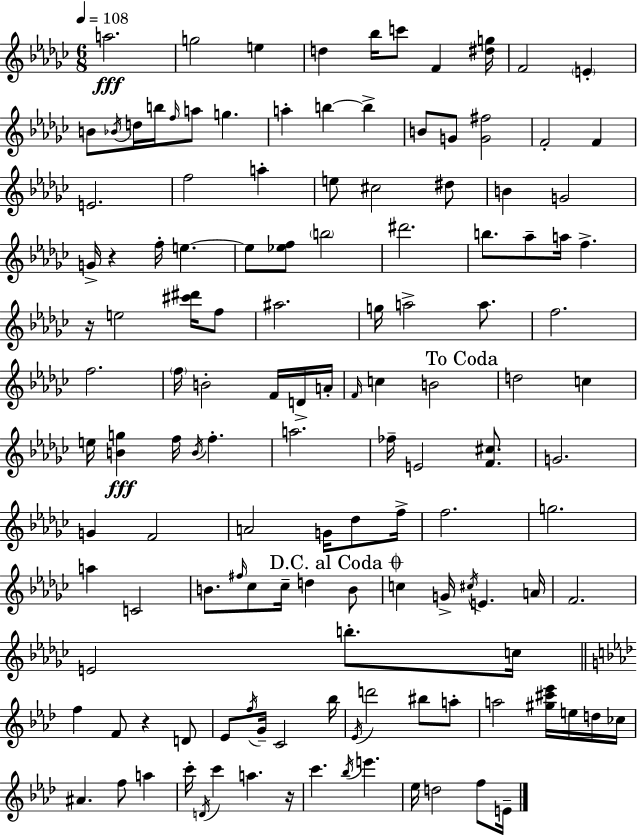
X:1
T:
M:6/8
L:1/8
Q:1/4=108
K:Ebm
!fff!=a6 | =g4 =e2 | =d2 b/2 =c' F2 [^d=g]/2 | F4 .=E2 |
=B {/_B/2} =d/2 =b/2 {f/2} =a =g3 | .=a2 =b2- !accent!=b2 | =B =G [=G^f]4 | .F4 F2 |
=E6 | f4 .=a2 | =e ^c4 ^d | =B2 =G4 |
!accent!=G/2 z2 .f/2 =e3- | =e [_ef] =b4 | ^d'6 | =b3/2 !tenuto!a =a/2 !accent!f3 |
z/2 =e4 [^c'^d']/2 f | ^a6 | =g/2 !accent!=a4 =a3/2 | f6 |
f6 | f/2 .=B4 F/2 !accent!=D/2 .=A/2 | {F/2} =c2 =B4 "^To Coda"| =d4 =c2 |
=e/2 !fff![=B=g]2 f/2 {/=B/2} .f3 | =a6 | !tenuto!_f/2 =E4 [=F^c]3/2 | =G6 |
=G2 F4 | =A4 =G/2 d !accent!f/2 | f6 | =g6 |
=a2 =C4 | =B3/2 {^f/2} c !tenuto!c/2 =d2 =B "^D.C. al Coda"| !coda!=c2 !accent!=G/2 {/^c/2} =E3 =A/2 | F6 |
=E4 .=b3/2 =c/2 ||
K:Ab
f2 F z2 =D | E {/f/2} !tenuto!G/2 C4 b/2 | {/E/2} =d'4 ^b .=a | =a4 [^g^c'e']/2 =e/2 =d/2 _c/2 |
^A3 f =a2 | .c'/2 {/=D/2} c'2 =a3 z/2 | c'3 {/b/2} =e'3 | e/2 =d4 f !tenuto!=E/2 |]